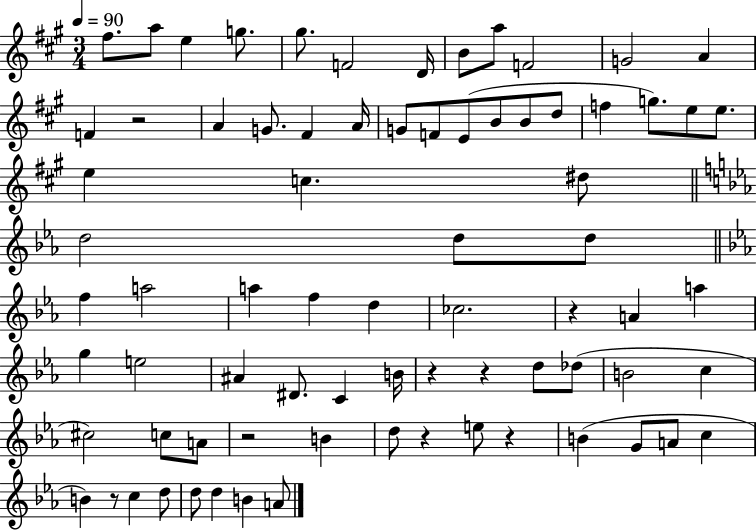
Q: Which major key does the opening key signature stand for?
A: A major